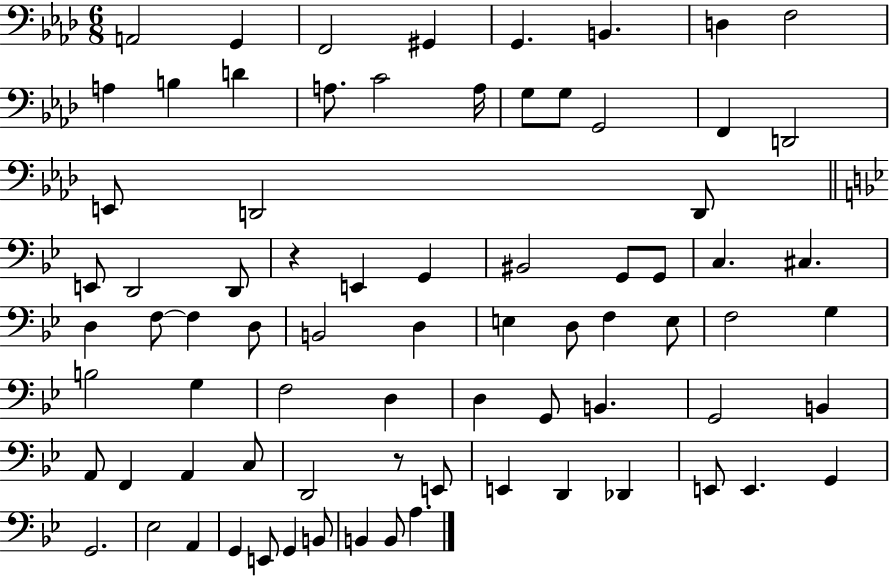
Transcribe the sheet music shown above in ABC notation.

X:1
T:
M:6/8
L:1/8
K:Ab clef=bass
=A,,4 G,,2 | F,,4 ^G,,2 | G,,3 =B,,3 | =D,2 F,4 |
=A,2 =B,2 =D2 | =A,3/2 C4 =A,/2 | G, G, G,,4 | F,,2 =D,,4 |
=E,, =D,,4 =D,, ||
K:Gm clef=bass
=E,, D,,4 D,, | z2 =E,,2 G,,2 | ^B,,4 G,, G,, | C,3 ^C,3 |
D,2 F,- F,2 D, | =B,,4 D,2 | =E,2 D, F,2 =E, | F,4 G,2 |
=B,4 G,2 | F,4 D,2 | D,2 G,, =B,,3 | G,,4 =B,,2 |
A,, F,,2 A,,2 C, | D,,4 z =E,, | =E,,2 D,,2 _D,,2 | =E,, =E,,3 G,,2 |
G,,6 | E,4 A,,2 | G,,2 =E,, G,,2 =B,, | =B,,2 =B,, A,3 |]